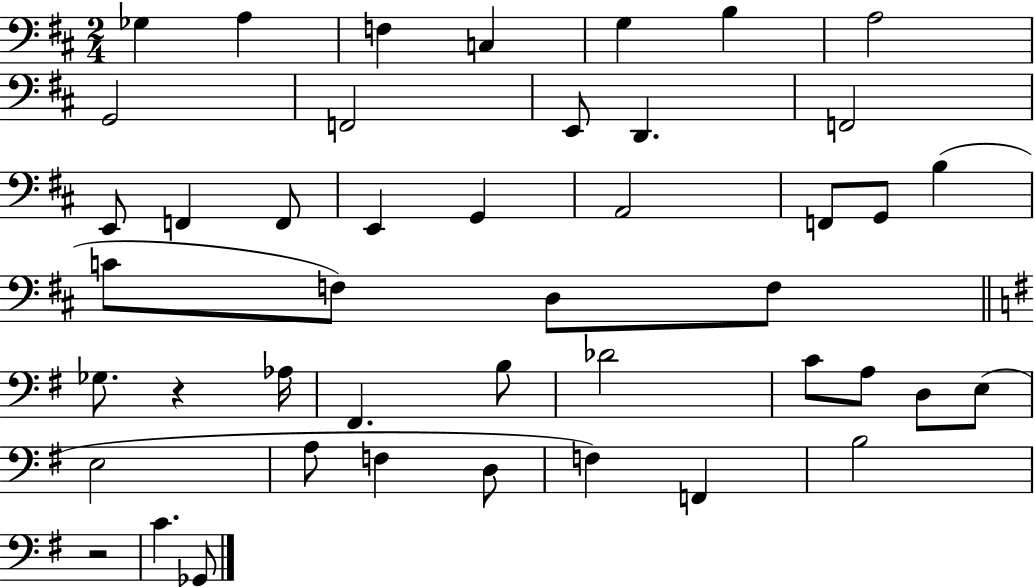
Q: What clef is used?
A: bass